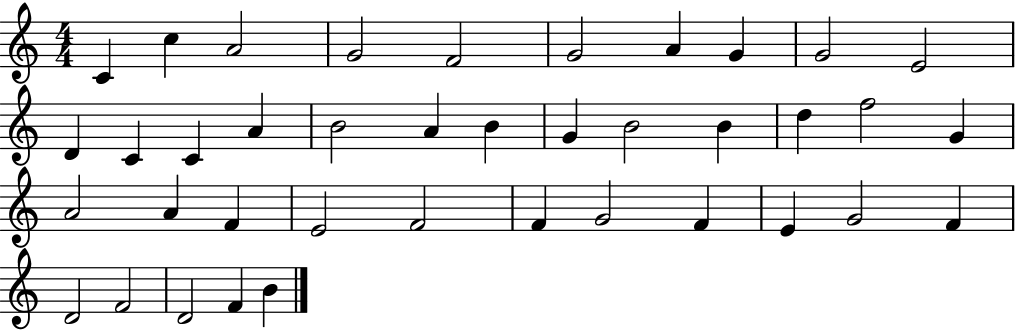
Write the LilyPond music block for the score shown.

{
  \clef treble
  \numericTimeSignature
  \time 4/4
  \key c \major
  c'4 c''4 a'2 | g'2 f'2 | g'2 a'4 g'4 | g'2 e'2 | \break d'4 c'4 c'4 a'4 | b'2 a'4 b'4 | g'4 b'2 b'4 | d''4 f''2 g'4 | \break a'2 a'4 f'4 | e'2 f'2 | f'4 g'2 f'4 | e'4 g'2 f'4 | \break d'2 f'2 | d'2 f'4 b'4 | \bar "|."
}